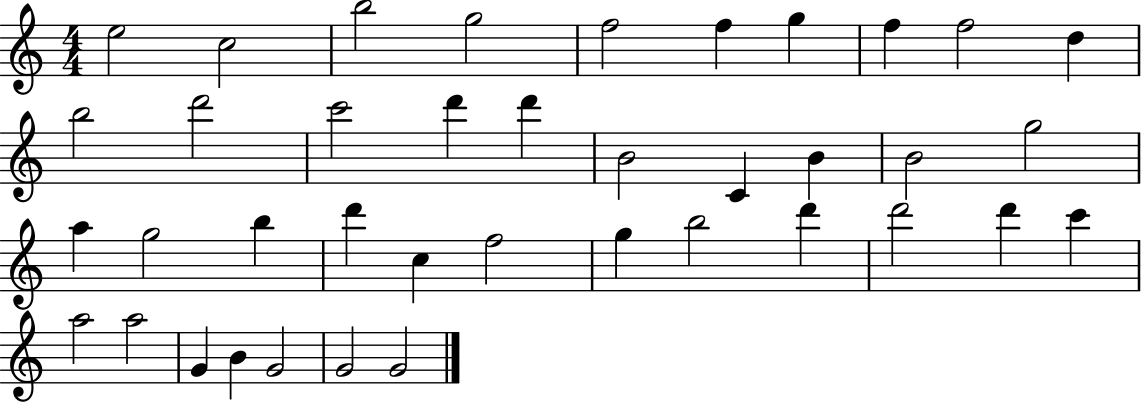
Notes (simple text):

E5/h C5/h B5/h G5/h F5/h F5/q G5/q F5/q F5/h D5/q B5/h D6/h C6/h D6/q D6/q B4/h C4/q B4/q B4/h G5/h A5/q G5/h B5/q D6/q C5/q F5/h G5/q B5/h D6/q D6/h D6/q C6/q A5/h A5/h G4/q B4/q G4/h G4/h G4/h